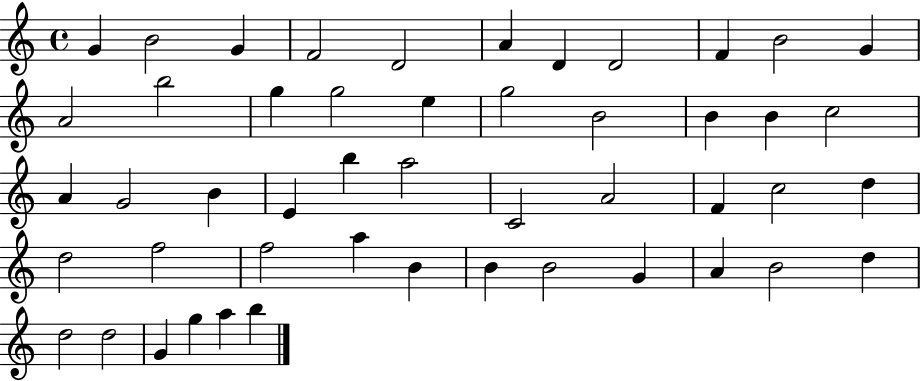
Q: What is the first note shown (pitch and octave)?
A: G4